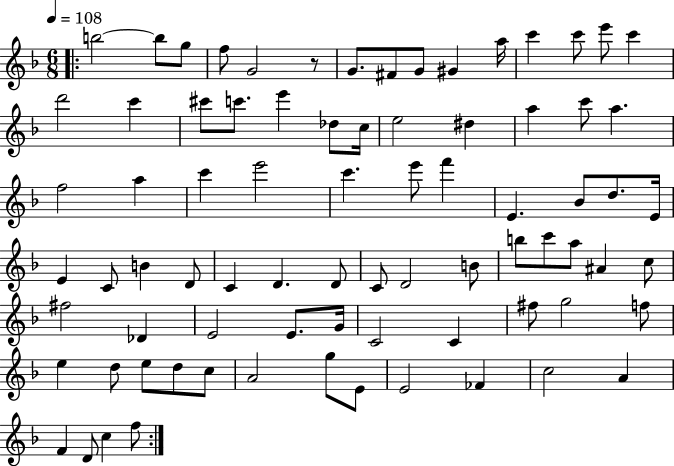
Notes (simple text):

B5/h B5/e G5/e F5/e G4/h R/e G4/e. F#4/e G4/e G#4/q A5/s C6/q C6/e E6/e C6/q D6/h C6/q C#6/e C6/e. E6/q Db5/e C5/s E5/h D#5/q A5/q C6/e A5/q. F5/h A5/q C6/q E6/h C6/q. E6/e F6/q E4/q. Bb4/e D5/e. E4/s E4/q C4/e B4/q D4/e C4/q D4/q. D4/e C4/e D4/h B4/e B5/e C6/e A5/e A#4/q C5/e F#5/h Db4/q E4/h E4/e. G4/s C4/h C4/q F#5/e G5/h F5/e E5/q D5/e E5/e D5/e C5/e A4/h G5/e E4/e E4/h Fb4/q C5/h A4/q F4/q D4/e C5/q F5/e